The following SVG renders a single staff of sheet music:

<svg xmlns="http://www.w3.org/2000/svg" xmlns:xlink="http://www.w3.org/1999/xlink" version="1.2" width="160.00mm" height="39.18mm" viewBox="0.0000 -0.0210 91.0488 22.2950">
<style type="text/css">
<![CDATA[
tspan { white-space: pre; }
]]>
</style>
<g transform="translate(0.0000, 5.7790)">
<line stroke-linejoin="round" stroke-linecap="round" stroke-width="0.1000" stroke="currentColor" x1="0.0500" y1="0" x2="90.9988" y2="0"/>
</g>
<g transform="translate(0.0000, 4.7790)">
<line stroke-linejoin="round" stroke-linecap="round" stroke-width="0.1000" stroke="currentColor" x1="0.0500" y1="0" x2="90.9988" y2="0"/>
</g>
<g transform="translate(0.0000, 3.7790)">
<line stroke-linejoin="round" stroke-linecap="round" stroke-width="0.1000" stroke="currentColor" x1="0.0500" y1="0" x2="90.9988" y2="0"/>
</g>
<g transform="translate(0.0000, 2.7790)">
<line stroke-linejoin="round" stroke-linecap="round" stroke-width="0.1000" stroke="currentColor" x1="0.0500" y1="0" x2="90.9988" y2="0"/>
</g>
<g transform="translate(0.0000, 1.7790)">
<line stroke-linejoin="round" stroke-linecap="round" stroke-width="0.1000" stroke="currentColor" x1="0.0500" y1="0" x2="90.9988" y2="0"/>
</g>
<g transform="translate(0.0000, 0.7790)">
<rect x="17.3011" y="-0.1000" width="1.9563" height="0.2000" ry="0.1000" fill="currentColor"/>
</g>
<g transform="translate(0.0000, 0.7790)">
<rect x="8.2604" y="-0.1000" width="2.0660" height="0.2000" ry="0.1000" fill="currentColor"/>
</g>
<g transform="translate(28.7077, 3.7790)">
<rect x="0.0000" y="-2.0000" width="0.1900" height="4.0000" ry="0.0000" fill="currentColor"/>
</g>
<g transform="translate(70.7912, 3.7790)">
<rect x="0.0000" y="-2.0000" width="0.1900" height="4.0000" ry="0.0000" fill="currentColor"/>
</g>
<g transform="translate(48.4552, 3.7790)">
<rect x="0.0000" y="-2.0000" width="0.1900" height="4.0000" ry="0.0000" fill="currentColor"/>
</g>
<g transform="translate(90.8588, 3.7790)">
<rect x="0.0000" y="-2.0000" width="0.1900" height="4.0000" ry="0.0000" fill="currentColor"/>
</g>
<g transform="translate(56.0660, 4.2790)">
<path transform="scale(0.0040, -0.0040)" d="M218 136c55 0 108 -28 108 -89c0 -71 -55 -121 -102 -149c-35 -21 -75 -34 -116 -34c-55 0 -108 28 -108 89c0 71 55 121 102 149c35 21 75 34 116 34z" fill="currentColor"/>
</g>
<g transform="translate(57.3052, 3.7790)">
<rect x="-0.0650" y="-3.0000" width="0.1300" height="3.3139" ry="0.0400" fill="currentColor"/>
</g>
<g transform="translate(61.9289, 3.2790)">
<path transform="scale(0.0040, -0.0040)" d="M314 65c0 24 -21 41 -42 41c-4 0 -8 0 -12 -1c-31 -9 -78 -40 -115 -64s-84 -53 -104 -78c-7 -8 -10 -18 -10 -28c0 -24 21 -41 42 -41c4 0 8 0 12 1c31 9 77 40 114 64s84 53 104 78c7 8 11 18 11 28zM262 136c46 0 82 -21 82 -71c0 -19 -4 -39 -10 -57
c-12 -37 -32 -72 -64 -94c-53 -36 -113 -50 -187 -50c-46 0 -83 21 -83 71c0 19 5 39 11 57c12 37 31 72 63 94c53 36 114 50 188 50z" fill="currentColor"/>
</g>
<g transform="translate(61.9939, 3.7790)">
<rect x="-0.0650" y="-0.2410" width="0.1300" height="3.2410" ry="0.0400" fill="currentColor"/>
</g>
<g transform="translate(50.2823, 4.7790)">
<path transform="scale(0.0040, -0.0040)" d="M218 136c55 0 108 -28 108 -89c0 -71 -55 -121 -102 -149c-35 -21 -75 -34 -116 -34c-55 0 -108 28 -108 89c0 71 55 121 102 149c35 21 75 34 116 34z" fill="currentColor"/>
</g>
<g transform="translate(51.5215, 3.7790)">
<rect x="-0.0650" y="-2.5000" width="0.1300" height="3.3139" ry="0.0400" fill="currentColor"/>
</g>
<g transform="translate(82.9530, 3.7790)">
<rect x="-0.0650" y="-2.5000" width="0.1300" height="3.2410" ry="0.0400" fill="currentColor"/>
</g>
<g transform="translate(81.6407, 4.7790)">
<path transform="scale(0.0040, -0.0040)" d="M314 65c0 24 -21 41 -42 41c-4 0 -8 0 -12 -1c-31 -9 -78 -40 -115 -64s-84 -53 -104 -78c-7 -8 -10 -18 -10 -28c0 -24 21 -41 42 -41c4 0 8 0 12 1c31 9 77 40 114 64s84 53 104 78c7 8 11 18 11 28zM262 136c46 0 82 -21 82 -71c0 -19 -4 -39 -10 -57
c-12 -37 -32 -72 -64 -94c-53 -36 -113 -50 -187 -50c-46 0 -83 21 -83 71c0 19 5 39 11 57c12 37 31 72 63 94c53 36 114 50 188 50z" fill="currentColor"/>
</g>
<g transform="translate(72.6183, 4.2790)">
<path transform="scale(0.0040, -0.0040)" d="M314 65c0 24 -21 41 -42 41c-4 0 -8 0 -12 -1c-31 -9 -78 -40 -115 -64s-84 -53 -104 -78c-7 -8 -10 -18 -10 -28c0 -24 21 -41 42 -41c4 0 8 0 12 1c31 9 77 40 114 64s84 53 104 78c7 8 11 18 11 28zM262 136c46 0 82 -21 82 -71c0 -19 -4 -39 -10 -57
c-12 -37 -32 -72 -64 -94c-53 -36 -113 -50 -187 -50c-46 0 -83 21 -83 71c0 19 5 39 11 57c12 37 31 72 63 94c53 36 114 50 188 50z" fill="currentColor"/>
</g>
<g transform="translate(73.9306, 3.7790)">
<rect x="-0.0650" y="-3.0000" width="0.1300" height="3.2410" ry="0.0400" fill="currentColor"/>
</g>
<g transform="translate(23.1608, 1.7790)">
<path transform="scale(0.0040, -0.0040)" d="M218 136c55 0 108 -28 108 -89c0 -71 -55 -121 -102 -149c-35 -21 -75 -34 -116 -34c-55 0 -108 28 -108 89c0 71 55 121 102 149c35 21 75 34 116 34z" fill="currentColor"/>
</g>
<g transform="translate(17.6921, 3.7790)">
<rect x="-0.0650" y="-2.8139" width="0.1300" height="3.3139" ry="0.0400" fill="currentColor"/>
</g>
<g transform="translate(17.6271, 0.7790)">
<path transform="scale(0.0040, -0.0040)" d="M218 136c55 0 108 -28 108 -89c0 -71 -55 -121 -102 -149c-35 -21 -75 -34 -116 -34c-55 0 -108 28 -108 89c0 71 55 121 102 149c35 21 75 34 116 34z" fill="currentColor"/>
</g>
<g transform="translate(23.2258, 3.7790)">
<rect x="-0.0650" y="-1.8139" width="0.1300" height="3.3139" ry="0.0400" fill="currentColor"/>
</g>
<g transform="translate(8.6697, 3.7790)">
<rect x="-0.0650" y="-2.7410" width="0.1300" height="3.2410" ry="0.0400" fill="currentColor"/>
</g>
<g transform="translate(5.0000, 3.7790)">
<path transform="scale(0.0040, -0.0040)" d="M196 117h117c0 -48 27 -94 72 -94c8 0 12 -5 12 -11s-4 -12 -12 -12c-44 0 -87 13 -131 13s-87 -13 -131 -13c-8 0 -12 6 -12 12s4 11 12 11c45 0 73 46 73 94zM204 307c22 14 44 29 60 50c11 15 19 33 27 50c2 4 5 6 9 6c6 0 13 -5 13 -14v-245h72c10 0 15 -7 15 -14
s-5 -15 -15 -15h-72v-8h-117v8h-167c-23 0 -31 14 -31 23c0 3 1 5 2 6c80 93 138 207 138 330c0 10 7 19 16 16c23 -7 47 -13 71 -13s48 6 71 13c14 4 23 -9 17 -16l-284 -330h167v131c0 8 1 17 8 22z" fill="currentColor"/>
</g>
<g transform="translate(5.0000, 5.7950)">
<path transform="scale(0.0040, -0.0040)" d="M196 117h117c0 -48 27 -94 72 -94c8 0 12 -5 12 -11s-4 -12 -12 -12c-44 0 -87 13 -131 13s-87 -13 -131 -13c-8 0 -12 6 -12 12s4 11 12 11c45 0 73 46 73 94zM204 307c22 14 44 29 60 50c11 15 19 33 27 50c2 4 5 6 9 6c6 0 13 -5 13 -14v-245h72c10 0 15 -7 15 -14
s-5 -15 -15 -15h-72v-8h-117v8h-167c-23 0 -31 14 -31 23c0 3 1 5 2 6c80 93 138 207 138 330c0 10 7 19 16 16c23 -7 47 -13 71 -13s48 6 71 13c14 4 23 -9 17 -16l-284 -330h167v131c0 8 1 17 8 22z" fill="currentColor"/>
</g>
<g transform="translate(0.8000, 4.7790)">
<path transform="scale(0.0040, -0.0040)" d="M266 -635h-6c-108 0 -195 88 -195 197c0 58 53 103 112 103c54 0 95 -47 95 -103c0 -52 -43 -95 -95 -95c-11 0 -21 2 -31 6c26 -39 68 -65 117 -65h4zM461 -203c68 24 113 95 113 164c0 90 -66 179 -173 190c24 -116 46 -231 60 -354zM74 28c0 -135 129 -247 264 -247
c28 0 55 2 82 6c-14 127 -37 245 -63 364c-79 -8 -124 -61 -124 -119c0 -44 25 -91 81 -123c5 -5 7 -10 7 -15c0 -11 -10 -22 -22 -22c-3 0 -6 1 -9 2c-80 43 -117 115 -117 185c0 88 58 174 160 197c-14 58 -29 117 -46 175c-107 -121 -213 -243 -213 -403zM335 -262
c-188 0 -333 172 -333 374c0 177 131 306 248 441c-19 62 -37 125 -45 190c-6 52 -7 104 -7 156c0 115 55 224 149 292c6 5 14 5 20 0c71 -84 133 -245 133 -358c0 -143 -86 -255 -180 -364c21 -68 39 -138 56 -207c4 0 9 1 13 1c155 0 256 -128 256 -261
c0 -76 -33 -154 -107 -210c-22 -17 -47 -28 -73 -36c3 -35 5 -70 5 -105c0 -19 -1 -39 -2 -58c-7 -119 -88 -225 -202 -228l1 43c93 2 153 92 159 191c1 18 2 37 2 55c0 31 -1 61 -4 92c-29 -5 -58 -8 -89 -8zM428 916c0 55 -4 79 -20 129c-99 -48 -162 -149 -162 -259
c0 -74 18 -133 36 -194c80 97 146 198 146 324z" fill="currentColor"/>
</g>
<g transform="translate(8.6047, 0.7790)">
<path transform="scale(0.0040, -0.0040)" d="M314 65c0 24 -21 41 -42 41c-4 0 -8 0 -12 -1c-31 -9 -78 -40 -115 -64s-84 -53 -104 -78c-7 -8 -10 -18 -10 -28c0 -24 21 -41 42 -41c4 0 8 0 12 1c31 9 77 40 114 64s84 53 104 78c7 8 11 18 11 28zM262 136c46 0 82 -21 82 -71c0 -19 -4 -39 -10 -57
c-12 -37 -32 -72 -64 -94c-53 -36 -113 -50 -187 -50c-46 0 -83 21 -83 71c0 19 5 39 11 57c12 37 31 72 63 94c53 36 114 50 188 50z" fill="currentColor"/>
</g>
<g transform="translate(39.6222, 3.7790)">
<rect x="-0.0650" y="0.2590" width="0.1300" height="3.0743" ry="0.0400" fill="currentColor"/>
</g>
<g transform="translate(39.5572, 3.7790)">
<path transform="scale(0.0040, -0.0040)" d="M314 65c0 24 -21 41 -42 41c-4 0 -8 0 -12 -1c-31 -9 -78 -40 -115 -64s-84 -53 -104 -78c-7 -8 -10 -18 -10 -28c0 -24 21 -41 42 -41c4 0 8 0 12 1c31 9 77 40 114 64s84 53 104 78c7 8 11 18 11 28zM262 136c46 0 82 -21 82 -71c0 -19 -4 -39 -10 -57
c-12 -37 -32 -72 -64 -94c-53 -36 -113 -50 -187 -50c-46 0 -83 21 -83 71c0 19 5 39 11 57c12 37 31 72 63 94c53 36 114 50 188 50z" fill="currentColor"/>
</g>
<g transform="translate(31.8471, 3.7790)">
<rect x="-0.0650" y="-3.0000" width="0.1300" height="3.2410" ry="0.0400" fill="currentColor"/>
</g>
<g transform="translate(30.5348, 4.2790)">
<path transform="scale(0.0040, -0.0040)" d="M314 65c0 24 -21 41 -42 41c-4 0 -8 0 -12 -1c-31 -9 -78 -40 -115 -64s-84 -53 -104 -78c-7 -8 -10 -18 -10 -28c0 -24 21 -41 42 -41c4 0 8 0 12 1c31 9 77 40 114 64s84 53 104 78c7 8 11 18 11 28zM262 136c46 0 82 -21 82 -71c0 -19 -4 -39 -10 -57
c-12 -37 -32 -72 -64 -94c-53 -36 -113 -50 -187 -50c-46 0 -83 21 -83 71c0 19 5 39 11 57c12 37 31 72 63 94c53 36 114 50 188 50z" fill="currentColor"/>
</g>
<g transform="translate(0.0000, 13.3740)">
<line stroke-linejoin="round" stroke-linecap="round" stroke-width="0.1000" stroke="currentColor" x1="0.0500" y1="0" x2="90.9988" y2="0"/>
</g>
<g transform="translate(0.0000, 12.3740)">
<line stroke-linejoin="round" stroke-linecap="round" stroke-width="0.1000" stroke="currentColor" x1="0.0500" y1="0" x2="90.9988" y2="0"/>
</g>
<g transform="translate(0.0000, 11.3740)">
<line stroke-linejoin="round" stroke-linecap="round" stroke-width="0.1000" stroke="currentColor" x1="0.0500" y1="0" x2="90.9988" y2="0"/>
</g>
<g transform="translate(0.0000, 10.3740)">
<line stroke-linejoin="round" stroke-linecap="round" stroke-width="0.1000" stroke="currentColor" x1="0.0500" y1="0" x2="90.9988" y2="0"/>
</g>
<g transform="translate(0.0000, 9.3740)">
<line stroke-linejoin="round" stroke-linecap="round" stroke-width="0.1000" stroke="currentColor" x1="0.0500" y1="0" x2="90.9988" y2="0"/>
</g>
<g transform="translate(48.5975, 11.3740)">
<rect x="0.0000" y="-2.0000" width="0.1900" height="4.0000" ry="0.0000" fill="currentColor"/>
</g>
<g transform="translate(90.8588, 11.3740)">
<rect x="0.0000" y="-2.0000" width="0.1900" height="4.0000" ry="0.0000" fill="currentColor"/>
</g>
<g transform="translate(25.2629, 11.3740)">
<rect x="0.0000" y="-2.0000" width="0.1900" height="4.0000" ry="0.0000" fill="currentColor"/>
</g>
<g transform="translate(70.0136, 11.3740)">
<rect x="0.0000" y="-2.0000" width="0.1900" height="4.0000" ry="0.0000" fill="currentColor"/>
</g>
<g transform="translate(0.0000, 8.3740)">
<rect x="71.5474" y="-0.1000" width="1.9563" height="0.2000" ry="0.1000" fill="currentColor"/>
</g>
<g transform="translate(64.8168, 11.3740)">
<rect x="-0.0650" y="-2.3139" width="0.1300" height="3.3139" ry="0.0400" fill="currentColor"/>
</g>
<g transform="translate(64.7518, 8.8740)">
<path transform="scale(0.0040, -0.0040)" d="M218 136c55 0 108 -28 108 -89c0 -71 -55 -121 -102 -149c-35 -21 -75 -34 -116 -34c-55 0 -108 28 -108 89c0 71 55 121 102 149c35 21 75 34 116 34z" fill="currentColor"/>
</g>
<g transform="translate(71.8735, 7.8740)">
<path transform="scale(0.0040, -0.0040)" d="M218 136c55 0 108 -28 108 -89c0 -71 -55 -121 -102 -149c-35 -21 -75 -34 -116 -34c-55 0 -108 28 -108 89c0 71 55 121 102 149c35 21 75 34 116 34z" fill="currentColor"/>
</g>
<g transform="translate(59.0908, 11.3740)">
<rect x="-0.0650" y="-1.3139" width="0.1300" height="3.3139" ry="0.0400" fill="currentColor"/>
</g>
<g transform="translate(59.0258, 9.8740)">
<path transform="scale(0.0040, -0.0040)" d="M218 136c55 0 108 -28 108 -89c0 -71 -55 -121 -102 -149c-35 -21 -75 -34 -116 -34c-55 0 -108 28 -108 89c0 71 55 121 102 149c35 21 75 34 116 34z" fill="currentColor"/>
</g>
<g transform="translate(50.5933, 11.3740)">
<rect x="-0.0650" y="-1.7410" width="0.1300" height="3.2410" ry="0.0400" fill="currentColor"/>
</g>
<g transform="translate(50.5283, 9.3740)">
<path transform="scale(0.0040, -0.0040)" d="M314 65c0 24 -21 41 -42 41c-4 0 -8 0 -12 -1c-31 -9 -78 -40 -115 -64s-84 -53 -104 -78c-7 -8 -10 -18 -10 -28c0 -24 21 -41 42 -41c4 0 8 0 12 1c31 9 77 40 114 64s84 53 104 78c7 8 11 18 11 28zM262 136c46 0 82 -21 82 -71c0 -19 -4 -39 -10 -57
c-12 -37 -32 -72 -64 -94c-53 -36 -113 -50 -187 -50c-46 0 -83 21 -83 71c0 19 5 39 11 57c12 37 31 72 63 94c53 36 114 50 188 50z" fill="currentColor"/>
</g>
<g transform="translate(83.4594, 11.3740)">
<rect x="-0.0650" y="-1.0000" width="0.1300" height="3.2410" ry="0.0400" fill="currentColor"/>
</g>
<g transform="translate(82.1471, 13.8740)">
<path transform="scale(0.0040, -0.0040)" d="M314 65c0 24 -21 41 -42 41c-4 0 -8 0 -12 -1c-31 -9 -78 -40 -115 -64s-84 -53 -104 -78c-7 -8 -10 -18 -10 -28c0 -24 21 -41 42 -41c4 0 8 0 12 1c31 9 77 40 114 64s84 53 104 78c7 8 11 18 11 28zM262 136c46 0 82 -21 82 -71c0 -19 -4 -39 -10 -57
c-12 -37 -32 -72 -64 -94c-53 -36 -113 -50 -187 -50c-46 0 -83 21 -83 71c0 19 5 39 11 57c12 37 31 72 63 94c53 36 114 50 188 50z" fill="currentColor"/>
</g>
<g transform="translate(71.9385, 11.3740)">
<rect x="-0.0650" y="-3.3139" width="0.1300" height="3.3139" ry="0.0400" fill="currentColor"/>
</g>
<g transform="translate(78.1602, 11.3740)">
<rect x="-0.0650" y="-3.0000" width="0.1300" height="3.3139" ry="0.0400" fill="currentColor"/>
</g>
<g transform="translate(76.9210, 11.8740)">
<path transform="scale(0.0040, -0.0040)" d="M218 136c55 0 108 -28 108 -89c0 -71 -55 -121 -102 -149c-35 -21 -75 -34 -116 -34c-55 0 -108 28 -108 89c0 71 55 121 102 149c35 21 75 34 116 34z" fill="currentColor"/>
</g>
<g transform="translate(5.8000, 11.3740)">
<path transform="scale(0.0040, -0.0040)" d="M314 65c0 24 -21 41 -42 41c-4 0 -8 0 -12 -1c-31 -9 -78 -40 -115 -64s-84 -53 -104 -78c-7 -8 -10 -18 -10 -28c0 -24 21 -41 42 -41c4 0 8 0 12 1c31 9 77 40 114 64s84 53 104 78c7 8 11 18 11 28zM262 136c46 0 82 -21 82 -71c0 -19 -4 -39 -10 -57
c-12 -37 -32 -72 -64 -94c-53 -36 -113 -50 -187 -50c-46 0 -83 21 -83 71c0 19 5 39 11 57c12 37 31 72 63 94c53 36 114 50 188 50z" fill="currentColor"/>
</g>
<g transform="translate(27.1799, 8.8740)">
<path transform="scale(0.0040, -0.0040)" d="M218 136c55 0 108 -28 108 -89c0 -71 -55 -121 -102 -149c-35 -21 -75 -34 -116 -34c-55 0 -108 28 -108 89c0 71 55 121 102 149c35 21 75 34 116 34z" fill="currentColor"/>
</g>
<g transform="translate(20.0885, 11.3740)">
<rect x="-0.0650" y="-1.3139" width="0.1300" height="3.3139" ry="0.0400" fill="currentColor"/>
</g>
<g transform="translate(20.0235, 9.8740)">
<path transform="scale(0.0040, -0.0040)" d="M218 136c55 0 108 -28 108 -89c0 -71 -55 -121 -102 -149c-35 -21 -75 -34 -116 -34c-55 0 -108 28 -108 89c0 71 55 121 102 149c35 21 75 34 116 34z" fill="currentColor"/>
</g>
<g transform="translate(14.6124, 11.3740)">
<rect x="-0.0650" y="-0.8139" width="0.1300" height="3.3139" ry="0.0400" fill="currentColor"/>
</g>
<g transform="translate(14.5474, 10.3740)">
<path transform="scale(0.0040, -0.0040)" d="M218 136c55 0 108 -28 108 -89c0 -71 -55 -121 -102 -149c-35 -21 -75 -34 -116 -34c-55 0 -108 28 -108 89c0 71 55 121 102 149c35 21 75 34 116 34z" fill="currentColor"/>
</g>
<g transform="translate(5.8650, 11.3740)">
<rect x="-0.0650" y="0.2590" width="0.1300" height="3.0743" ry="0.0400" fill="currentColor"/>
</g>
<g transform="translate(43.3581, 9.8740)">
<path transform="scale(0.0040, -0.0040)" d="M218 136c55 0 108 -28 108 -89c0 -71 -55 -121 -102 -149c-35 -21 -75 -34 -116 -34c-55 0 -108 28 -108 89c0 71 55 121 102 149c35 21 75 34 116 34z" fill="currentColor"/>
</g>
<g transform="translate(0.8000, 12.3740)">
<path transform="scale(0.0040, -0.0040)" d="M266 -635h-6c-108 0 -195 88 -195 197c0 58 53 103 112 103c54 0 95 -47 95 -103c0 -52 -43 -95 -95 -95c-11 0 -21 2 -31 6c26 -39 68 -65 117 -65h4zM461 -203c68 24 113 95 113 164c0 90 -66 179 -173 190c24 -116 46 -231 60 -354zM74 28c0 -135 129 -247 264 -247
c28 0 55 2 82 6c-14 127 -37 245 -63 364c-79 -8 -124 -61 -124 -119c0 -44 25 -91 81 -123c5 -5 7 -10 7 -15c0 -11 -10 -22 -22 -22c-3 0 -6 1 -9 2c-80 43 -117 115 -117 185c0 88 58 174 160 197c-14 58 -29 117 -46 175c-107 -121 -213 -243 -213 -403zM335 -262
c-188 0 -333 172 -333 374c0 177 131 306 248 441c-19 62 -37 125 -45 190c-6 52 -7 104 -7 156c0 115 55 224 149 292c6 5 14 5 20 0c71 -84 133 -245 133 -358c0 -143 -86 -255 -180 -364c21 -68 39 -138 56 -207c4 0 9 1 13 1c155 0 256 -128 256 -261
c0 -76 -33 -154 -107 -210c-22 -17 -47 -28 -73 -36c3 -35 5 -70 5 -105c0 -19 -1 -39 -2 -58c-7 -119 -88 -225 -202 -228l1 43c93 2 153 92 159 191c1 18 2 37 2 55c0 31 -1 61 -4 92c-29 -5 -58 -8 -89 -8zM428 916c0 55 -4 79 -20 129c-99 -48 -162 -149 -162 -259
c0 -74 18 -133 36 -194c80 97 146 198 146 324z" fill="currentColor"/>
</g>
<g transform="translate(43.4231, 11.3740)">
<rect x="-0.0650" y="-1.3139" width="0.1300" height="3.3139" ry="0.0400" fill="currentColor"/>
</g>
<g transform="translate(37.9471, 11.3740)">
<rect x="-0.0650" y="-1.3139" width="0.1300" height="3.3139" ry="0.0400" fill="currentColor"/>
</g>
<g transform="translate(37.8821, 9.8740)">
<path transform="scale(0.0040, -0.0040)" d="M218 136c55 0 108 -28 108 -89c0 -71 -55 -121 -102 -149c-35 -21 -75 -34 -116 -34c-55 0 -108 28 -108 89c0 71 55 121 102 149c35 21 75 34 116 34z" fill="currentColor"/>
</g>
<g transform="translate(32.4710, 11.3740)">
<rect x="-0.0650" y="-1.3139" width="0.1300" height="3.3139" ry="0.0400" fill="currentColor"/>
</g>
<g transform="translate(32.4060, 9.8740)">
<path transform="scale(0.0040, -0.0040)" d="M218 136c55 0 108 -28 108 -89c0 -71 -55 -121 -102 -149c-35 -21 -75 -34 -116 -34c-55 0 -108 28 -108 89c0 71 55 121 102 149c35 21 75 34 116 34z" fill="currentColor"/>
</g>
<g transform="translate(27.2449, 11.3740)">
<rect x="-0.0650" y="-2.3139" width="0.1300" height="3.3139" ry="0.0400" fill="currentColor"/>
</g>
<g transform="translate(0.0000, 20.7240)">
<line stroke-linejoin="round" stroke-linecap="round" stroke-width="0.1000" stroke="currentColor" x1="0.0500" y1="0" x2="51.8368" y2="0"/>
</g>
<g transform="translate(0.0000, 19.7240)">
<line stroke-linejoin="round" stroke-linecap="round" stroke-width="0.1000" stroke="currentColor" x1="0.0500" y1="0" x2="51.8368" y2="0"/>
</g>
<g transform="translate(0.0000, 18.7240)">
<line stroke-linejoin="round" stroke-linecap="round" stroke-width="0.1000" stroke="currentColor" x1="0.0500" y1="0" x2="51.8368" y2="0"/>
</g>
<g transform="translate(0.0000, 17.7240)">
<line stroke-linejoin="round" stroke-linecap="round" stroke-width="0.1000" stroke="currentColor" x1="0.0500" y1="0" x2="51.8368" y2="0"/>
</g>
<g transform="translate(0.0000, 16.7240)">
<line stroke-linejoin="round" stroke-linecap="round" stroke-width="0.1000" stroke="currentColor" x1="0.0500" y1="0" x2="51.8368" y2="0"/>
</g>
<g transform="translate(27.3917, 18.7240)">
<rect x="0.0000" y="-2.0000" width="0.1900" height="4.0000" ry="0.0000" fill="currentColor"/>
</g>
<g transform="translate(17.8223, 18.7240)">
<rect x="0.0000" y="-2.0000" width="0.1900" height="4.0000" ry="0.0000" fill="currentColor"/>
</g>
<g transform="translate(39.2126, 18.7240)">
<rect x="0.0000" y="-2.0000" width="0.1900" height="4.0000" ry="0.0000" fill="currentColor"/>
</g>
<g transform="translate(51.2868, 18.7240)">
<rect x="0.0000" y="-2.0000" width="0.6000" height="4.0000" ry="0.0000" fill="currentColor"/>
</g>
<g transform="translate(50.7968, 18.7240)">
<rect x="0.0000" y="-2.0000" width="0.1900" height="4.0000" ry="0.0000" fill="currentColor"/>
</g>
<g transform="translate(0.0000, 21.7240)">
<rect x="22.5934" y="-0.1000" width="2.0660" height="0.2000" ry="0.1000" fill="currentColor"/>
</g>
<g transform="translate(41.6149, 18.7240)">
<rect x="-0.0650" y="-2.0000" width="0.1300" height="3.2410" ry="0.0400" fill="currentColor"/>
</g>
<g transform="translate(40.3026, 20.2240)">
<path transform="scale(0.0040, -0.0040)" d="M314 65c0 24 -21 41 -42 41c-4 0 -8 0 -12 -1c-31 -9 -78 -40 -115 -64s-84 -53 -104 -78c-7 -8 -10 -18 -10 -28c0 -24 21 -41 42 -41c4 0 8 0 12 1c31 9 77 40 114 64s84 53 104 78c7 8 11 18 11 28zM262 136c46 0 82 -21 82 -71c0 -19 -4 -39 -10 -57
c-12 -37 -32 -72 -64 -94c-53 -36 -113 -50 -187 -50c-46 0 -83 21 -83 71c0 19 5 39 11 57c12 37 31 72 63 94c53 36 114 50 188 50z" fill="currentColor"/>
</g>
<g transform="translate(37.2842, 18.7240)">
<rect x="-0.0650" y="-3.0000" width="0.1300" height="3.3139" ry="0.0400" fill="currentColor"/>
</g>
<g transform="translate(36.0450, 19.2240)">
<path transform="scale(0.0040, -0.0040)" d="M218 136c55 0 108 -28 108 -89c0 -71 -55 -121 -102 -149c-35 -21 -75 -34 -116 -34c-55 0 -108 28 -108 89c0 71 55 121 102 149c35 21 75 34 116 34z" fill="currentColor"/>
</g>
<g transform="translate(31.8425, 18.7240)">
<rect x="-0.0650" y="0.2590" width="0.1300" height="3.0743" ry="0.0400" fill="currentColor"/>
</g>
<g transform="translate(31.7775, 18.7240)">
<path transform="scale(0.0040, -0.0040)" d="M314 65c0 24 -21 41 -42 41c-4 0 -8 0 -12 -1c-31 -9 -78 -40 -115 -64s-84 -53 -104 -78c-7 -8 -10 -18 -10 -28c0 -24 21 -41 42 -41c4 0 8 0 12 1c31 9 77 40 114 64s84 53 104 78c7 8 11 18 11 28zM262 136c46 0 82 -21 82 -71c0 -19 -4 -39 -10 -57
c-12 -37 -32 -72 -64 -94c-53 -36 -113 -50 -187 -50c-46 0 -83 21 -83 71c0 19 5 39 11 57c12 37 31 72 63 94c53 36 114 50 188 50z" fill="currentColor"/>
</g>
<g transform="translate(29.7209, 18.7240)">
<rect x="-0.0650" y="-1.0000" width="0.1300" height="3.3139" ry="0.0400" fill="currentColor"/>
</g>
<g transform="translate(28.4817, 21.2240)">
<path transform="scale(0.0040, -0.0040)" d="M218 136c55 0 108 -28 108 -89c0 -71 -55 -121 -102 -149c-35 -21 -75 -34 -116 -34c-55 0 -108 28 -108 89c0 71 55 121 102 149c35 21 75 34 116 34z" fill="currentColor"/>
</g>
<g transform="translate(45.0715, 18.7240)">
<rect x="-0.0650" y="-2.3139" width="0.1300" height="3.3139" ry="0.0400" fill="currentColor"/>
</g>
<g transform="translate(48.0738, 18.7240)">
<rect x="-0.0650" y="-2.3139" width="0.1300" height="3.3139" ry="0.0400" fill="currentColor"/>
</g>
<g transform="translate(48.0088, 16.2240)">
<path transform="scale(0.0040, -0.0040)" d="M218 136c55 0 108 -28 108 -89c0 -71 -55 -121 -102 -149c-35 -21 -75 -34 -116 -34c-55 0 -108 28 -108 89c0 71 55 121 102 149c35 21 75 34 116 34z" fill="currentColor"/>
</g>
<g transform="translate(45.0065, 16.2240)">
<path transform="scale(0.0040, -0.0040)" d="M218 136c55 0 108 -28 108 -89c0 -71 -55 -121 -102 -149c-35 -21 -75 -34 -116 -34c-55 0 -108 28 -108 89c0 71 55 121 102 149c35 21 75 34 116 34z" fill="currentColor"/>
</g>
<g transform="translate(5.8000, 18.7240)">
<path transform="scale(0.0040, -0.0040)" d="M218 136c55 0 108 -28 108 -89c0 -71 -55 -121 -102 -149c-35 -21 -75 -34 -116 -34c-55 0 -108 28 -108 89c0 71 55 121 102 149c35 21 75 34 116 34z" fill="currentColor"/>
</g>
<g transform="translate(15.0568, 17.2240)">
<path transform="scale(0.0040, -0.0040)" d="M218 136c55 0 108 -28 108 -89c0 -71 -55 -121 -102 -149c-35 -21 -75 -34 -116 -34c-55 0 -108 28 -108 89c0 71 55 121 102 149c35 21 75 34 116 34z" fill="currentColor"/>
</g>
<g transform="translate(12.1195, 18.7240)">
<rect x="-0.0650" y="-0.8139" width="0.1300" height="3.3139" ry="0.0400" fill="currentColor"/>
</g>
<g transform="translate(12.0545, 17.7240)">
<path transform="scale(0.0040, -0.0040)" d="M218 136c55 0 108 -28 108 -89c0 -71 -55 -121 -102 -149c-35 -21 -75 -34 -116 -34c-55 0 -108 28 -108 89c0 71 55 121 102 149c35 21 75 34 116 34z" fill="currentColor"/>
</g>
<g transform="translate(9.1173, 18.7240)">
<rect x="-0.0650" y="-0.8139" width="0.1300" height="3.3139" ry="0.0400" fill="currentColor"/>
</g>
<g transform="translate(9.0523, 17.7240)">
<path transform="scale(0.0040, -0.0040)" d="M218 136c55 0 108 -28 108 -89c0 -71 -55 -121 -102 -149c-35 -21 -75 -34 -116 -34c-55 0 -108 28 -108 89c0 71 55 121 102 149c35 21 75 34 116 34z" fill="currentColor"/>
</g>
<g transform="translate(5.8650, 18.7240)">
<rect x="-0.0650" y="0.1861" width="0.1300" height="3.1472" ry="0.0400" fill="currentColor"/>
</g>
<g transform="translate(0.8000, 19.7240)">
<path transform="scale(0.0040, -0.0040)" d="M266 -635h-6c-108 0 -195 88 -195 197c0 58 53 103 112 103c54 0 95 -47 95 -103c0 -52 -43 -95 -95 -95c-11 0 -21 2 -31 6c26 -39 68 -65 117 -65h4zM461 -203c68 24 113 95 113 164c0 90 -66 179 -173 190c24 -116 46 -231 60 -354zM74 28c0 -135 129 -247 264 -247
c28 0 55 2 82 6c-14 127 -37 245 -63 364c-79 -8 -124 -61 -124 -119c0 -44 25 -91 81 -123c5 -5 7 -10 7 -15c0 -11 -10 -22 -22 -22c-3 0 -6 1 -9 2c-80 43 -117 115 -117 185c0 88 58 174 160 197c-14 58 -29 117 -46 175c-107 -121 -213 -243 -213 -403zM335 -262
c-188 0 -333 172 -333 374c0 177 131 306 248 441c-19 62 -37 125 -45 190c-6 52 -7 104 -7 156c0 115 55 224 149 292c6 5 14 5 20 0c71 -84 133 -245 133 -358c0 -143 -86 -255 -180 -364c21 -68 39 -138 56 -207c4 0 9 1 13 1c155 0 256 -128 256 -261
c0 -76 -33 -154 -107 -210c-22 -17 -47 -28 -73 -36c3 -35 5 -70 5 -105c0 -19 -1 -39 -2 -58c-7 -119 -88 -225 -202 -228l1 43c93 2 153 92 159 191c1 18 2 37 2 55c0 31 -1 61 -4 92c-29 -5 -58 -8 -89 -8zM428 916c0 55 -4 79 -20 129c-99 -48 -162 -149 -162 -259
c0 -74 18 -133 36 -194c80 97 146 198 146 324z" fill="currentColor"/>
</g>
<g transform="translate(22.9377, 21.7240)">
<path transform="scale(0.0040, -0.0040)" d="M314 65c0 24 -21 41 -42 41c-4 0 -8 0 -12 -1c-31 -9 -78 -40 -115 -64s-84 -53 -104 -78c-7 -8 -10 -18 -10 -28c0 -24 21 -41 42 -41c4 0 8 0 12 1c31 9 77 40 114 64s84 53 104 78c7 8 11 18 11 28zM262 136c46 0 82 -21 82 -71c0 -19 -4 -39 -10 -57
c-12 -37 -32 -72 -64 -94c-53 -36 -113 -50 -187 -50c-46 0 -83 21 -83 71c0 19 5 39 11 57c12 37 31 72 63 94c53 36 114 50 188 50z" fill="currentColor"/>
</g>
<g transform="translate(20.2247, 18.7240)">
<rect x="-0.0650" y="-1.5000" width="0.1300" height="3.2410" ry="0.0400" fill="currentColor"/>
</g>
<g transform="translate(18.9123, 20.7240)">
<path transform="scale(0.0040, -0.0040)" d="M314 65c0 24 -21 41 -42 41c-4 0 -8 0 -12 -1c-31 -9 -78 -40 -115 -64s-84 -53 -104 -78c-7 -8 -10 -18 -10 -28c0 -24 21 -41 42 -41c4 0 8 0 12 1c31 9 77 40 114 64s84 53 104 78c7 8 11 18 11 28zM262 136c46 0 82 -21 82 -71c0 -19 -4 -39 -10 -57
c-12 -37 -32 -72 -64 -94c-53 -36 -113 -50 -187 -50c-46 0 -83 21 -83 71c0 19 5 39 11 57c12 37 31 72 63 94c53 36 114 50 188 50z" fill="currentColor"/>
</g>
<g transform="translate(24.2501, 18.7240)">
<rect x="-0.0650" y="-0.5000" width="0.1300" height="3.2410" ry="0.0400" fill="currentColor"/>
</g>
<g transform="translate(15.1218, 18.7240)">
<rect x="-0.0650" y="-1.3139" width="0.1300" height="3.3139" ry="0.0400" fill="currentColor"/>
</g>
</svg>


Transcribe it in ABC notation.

X:1
T:
M:4/4
L:1/8
K:C
a4 a2 f2 | A4 B4 | G2 A2 c4 | A4 G4 |
B4 d2 e2 | g2 e2 e2 e2 | f4 e2 g2 | b2 A2 D4 |
B2 d2 d2 e2 | E4 C4 | D2 B4 A2 | F4 g2 g2 |]